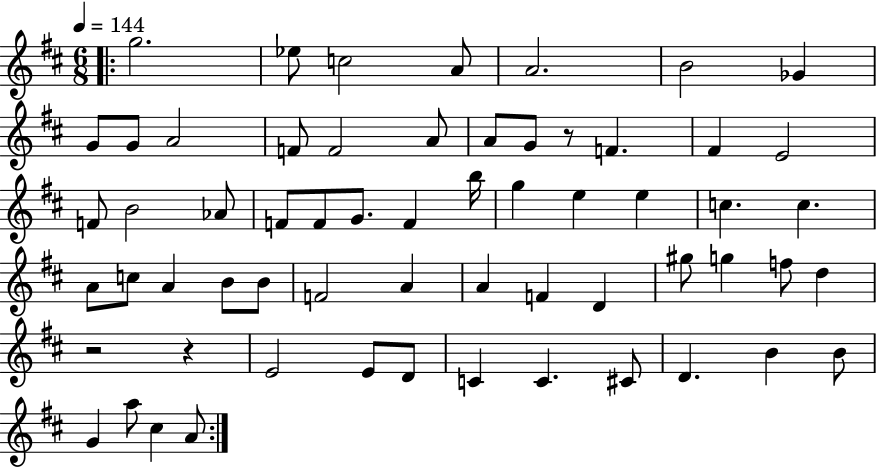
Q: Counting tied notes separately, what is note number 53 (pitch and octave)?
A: B4